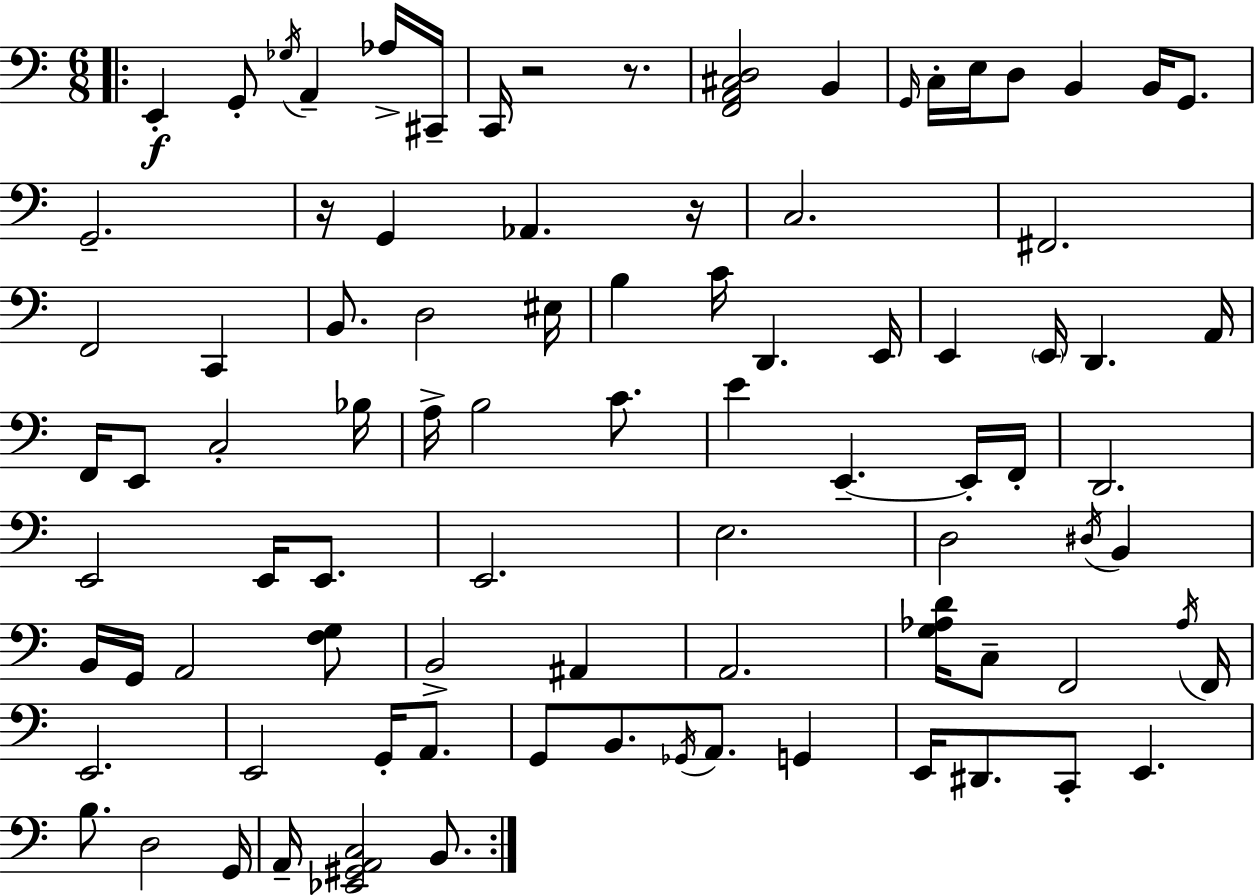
X:1
T:
M:6/8
L:1/8
K:Am clef=bass
|: !f!.E,,2 .G,, {/_G,/2} !tenuto!A,,2 !accent!_A,/2 !tenuto!^C,,/2 | C,,/2 z4 z3/2 | [F,,A,,^C,D,]4 B,,2 | {G,,/2} .C,/2 E,/2 D, B,,2 B,,/2 G,,3/2 |
!tenuto!G,,6 | z/2 G,,2 _A,,3 z/2 | C,6 | ^F,,6 |
F,,4 C,,2 | B,,3/2 D,4 ^E,/2 | B,2 C/2 D,,3 E,,/2 | E,,2 E,,/2 D,,3 A,,/2 |
F,,/2 E,, .C,4 _B,/2 | !accent!A,/2 B,4 C3/2 | E2 !tenuto!E,,3- .E,,/2 .F,,/2 | D,,6 |
E,,4 E,,/2 E,,3/2 | E,,6 | E,6 | D,4 {/^D,/2} B,,2 |
B,,/2 G,,/2 A,,4 [F,G,] | !accent!B,,4 ^A,,2 | A,,6 | [G,_A,D]/2 !tenuto!C, F,,4 {/_A,/2} F,,/2 |
E,,6 | E,,4 .G,,/2 A,,3/2 | G,, B,,3/2 {/_G,,/2} A,,3/2 =G,,2 | E,,/2 ^D,,3/2 .C,, E,,3 |
B,3/2 D,4 G,,/2 | !tenuto!A,,/2 [_E,,^G,,A,,C,]4 B,,3/2 :|